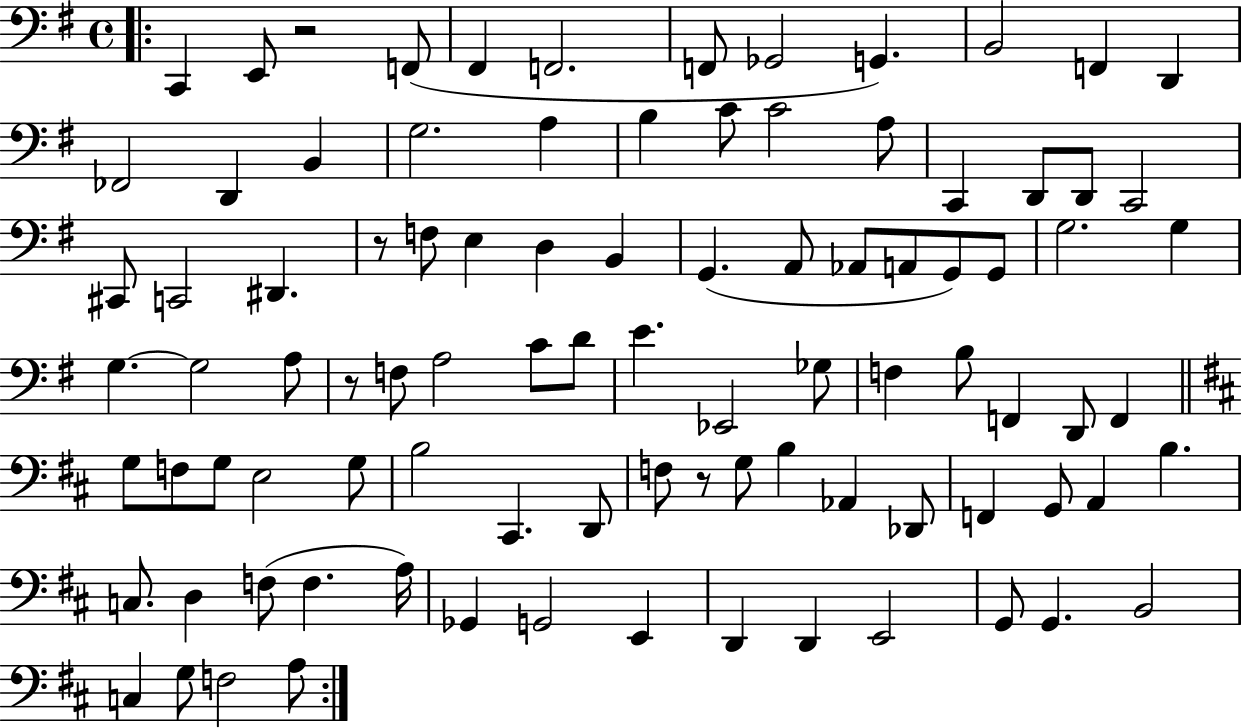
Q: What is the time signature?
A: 4/4